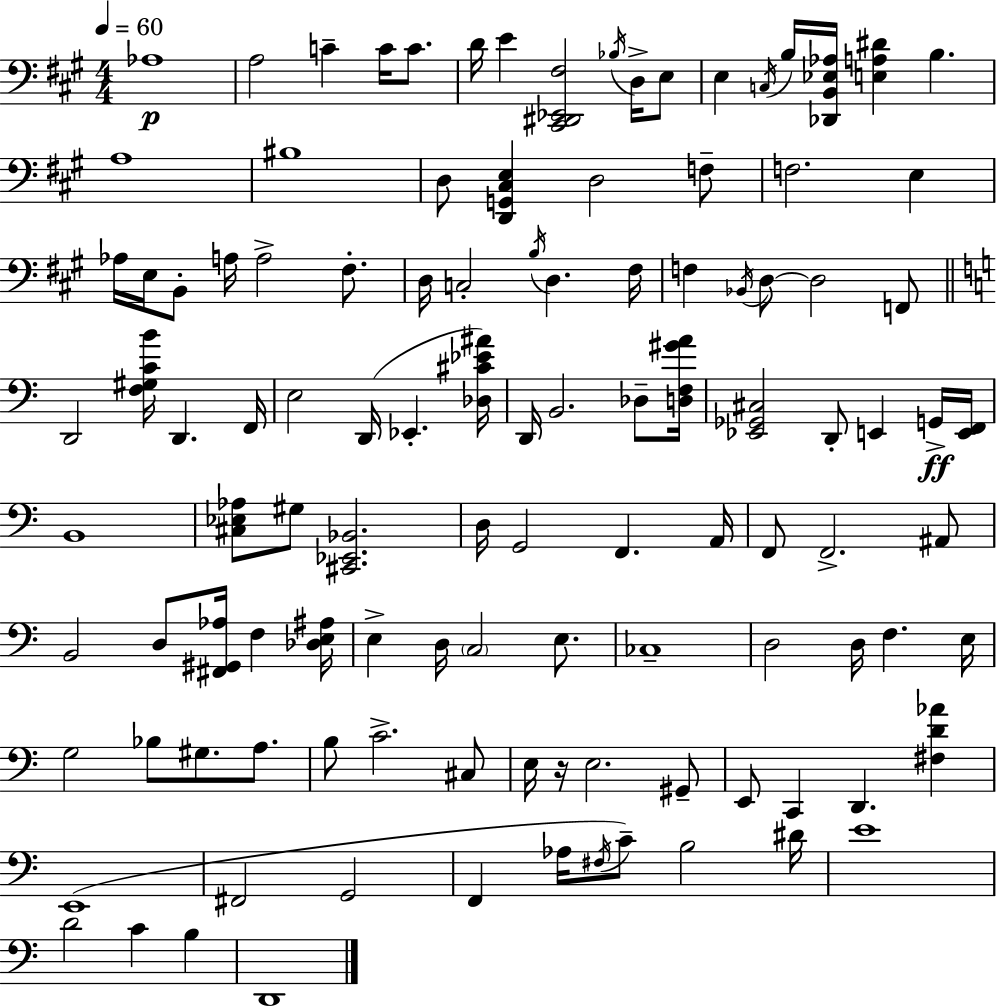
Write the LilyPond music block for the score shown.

{
  \clef bass
  \numericTimeSignature
  \time 4/4
  \key a \major
  \tempo 4 = 60
  aes1\p | a2 c'4-- c'16 c'8. | d'16 e'4 <cis, dis, ees, fis>2 \acciaccatura { bes16 } d16-> e8 | e4 \acciaccatura { c16 } b16 <des, b, ees aes>16 <e a dis'>4 b4. | \break a1 | bis1 | d8 <d, g, cis e>4 d2 f8-- | f2. e4 | \break aes16 e16 b,8-. a16 a2-> fis8.-. | d16 c2-. \acciaccatura { b16 } d4. fis16 | f4 \acciaccatura { bes,16 } d8~ d2 f,8 | \bar "||" \break \key a \minor d,2 <f gis c' b'>16 d,4. f,16 | e2 d,16( ees,4.-. <des cis' ees' ais'>16) | d,16 b,2. des8-- <d f gis' a'>16 | <ees, ges, cis>2 d,8-. e,4 g,16->\ff <e, f,>16 | \break b,1 | <cis ees aes>8 gis8 <cis, ees, bes,>2. | d16 g,2 f,4. a,16 | f,8 f,2.-> ais,8 | \break b,2 d8 <fis, gis, aes>16 f4 <des e ais>16 | e4-> d16 \parenthesize c2 e8. | ces1-- | d2 d16 f4. e16 | \break g2 bes8 gis8. a8. | b8 c'2.-> cis8 | e16 r16 e2. gis,8-- | e,8 c,4 d,4. <fis d' aes'>4 | \break e,1( | fis,2 g,2 | f,4 aes16 \acciaccatura { fis16 }) c'8-- b2 dis'16 | e'1 | \break d'2 c'4 b4 | d,1 | \bar "|."
}